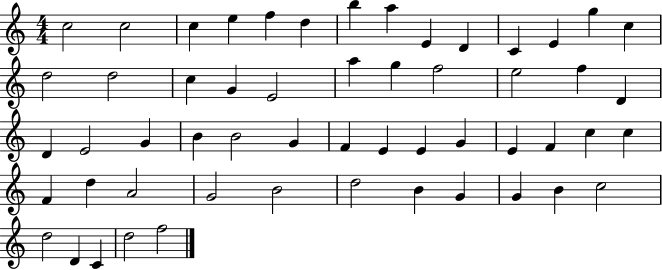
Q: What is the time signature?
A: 4/4